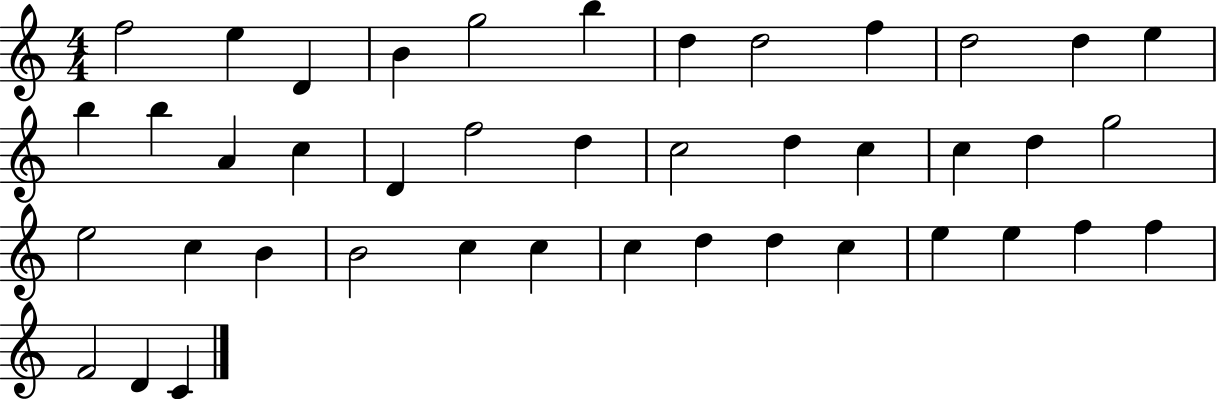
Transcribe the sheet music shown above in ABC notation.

X:1
T:
M:4/4
L:1/8
K:C
f4 e2 D2 | B2 g4 b2 | d2 d4 f2 | d4 d2 e2 |
b2 b2 A2 c2 | D2 f4 d2 | c4 d2 c2 | c2 d2 g4 |
e4 c2 B2 | B4 c2 c2 | c2 d2 d2 c2 | e2 e2 f2 f2 |
F4 D2 C2 |]